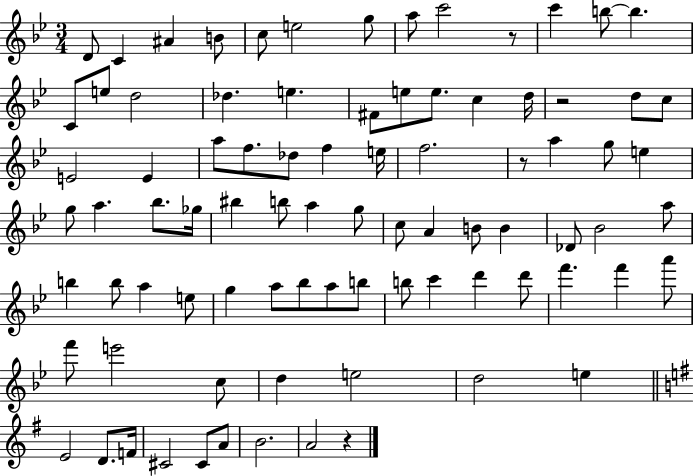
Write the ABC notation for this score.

X:1
T:
M:3/4
L:1/8
K:Bb
D C2 ^A2 =B | c =e4 g | a c'4 z | c'2 =b- =b3 |
C =e d4 | _d3 =e3 | ^F =e =e3/2 c2 d/2 | z4 d c |
=E4 =E2 | a f3/2 _d f2 =e/2 | f6 | z a2 g =e2 |
g a3 b3/2 _g/2 | ^b2 =b a2 g | c A2 =B =B2 | _D B4 a |
=b2 =b a2 =e | g2 a b a =b | =b c'2 d'2 d' | f'3 f'2 a' |
f' =e'4 c | d2 =e4 | d4 =e2 ||
K:G
E4 D3/2 =F/2 | ^C4 ^C A | B6 | A4 z2 |]